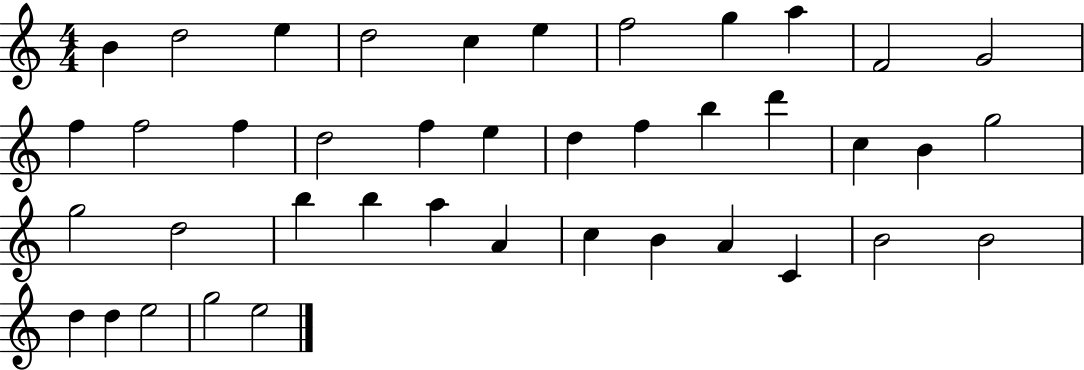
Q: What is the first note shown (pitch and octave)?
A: B4